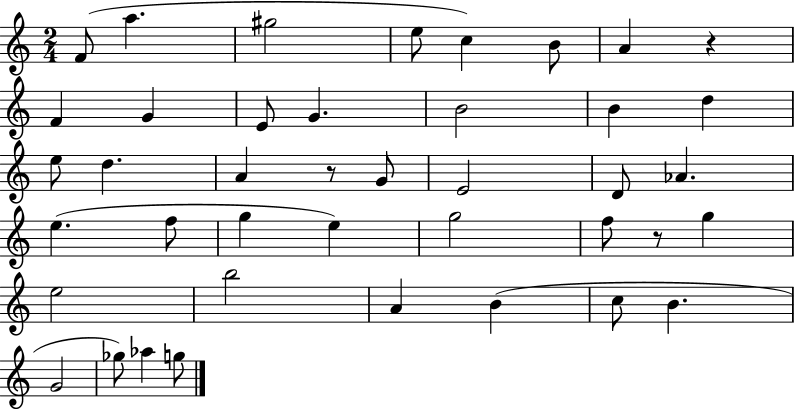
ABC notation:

X:1
T:
M:2/4
L:1/8
K:C
(F a3 | ^g4 | e c2) B | A2 z2 |
F2 G2 | E G3 | B4 | B2 d2 |
e d3 | A2 z G | E4 | D _A3 |
(e3 f | g2 e2) | g4 | f z g2 |
e4 | b4 | A2 (B2 | c B3 |
G4 | _g) _a2 =g |]